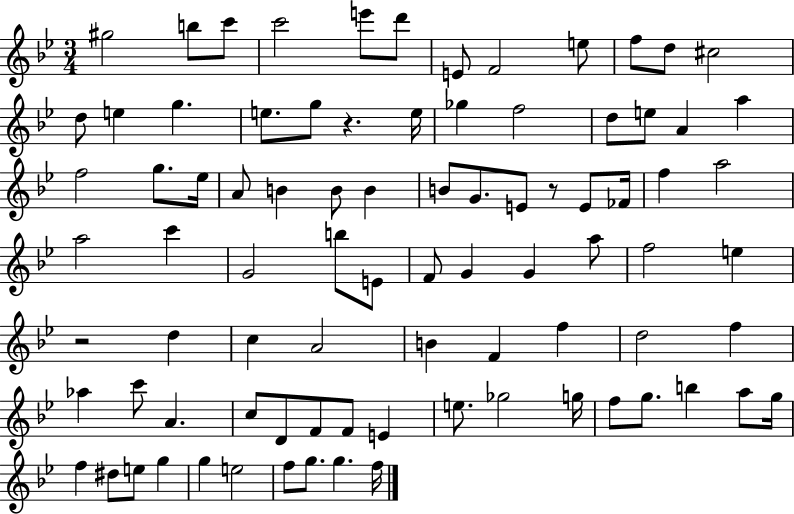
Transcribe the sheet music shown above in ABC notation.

X:1
T:
M:3/4
L:1/8
K:Bb
^g4 =b c' | c'4 =e' d' | =E F4 =e | f d ^c4 |
d =e2 g3 | =e3/2 g z3 =e/2 | _g2 f4 | d =e A2 a2 |
f4 g3/2 e/2 | A =B2 =B =B2 | =B G3/2 =E z =E _F/2 | f2 a4 |
a4 c'2 | G4 =b =E | F G2 G2 a | f4 =e2 |
z4 d2 | c2 A4 | =B2 F2 f2 | d4 f2 |
_a2 c' =A3 | c D F F =E2 | =e3/2 _g4 =g/2 | f g3/2 =b2 a g/2 |
f2 ^d =e g2 | g2 =e4 | f g3/2 g3 f/2 |]